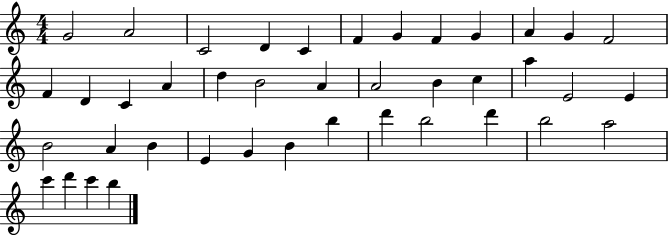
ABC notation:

X:1
T:
M:4/4
L:1/8
K:C
G4 A4 | C4 D2 C2 | F2 G2 F2 G2 | A2 G2 F4 |
F2 D2 C2 A2 | d2 B4 A2 | A4 B2 c2 | a2 E4 E2 |
B4 A2 B2 | E2 G2 B2 b2 | d'2 b4 d'2 | b4 a4 |
c'2 d'2 c'2 b2 |]